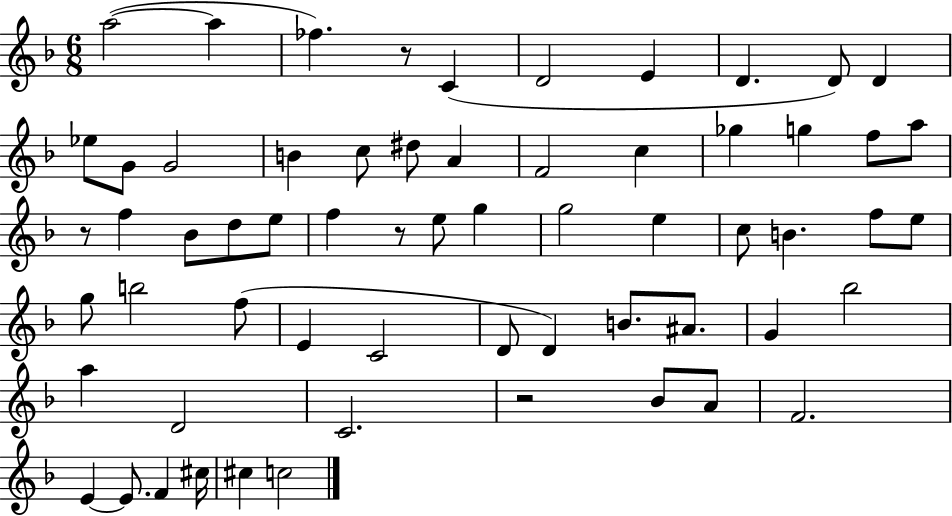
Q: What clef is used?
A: treble